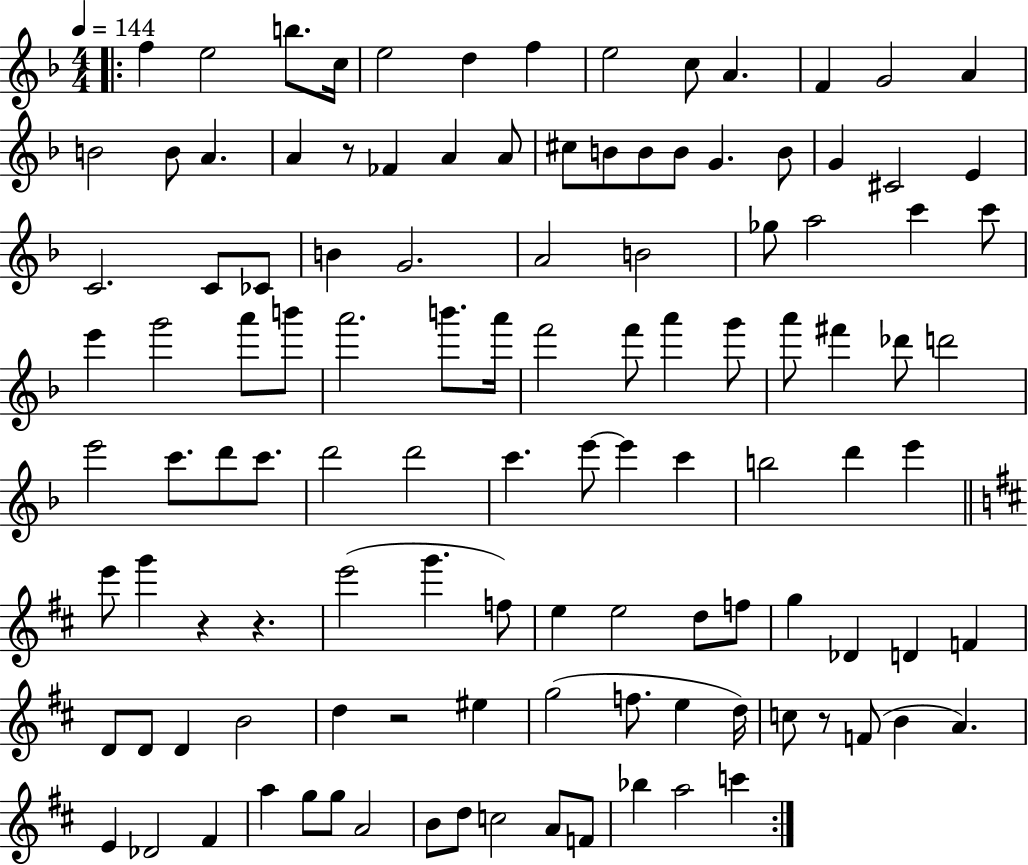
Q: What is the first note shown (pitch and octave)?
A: F5